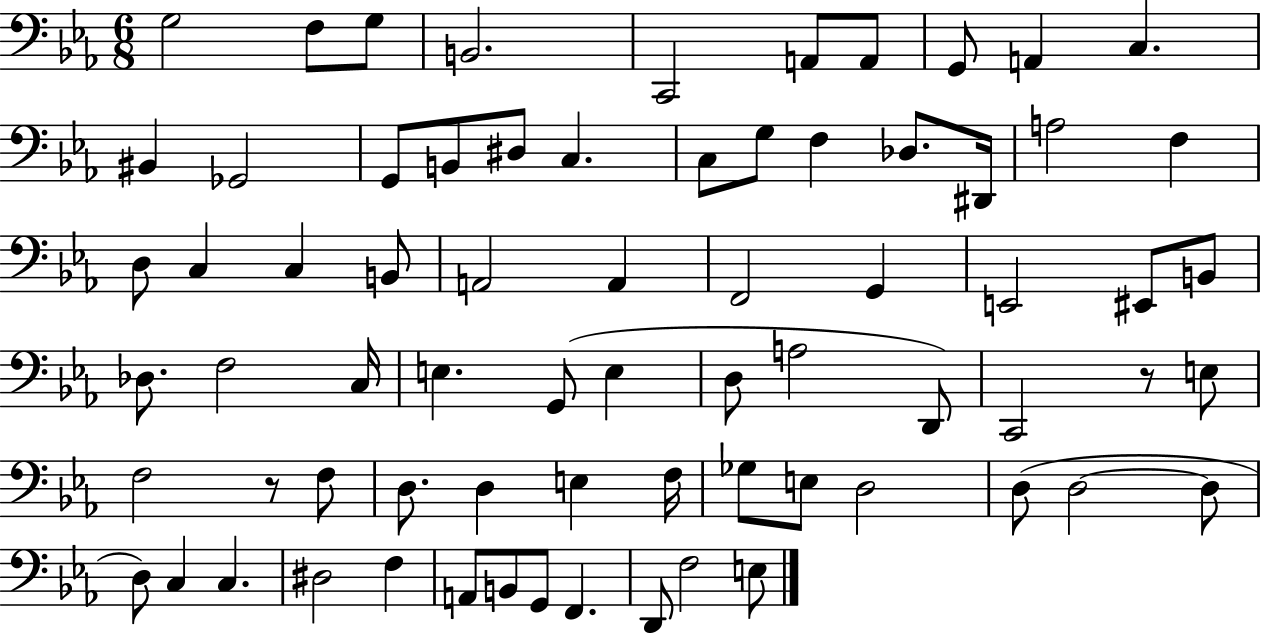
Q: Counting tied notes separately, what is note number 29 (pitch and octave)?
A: A2